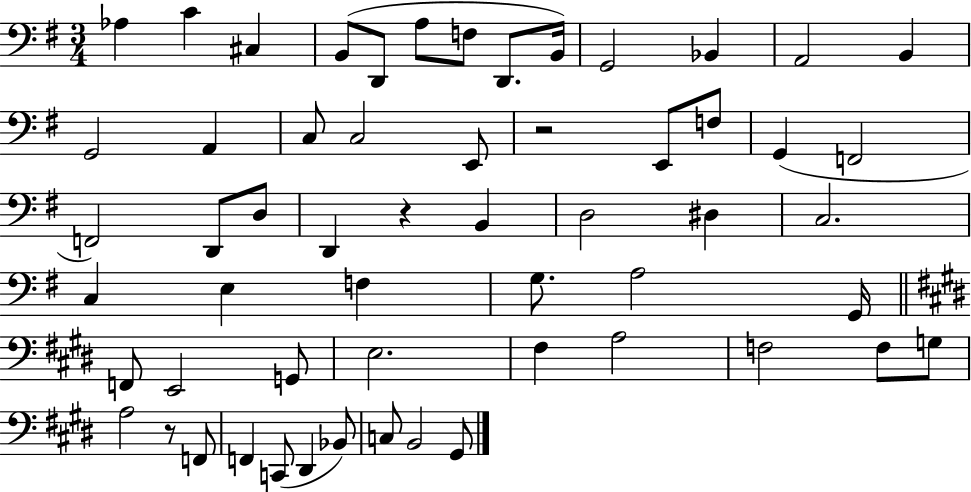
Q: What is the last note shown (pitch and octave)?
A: G#2